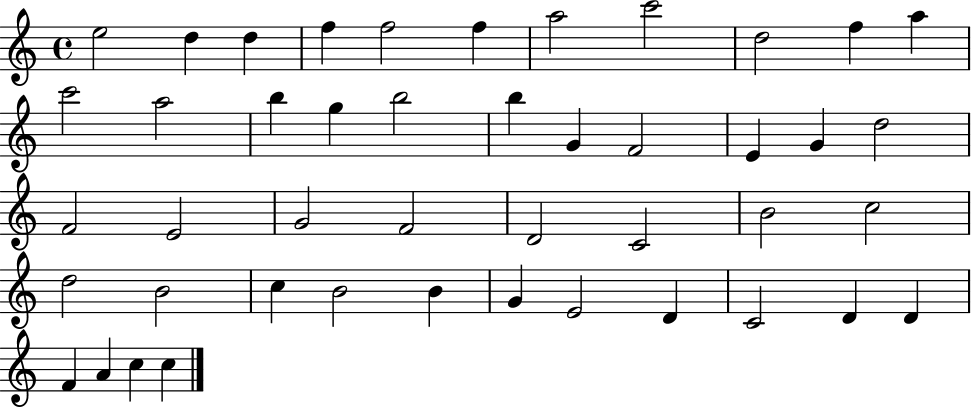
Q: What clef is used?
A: treble